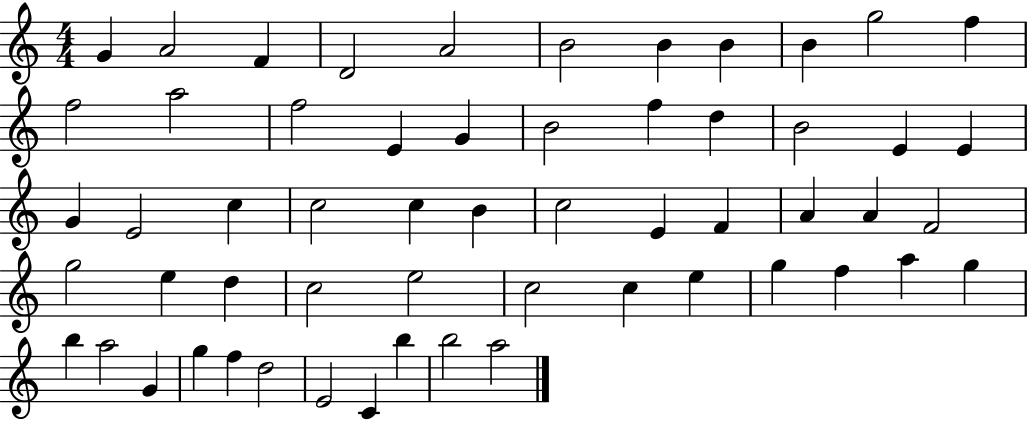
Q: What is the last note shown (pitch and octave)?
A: A5